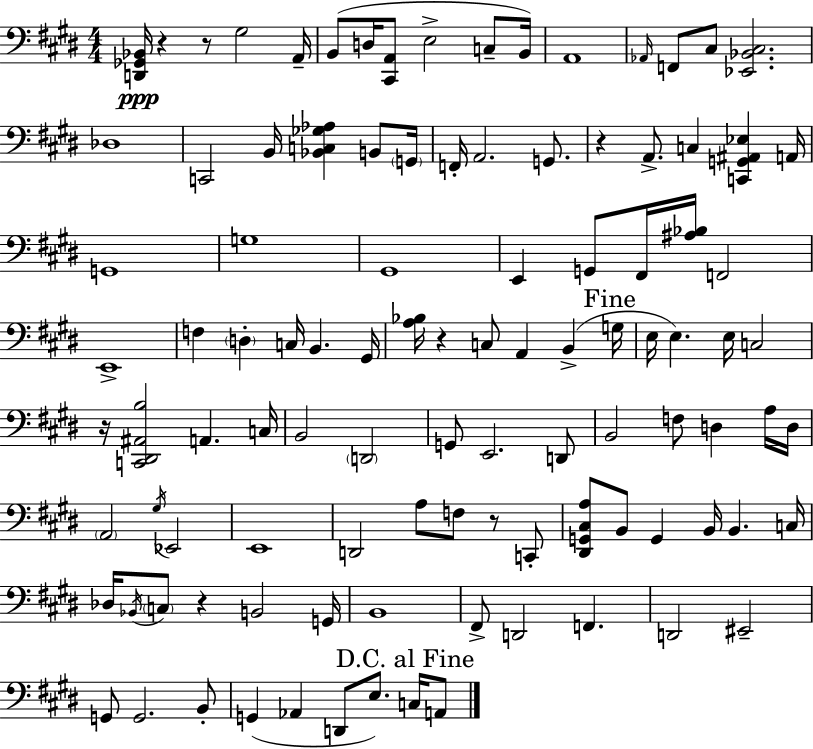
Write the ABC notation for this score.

X:1
T:
M:4/4
L:1/8
K:E clef=bass
!ppp![=D,,_G,,_B,,]/2 z2 z ^G,4 !tenuto!A,,/2 | (B,, =D,/2 [C,,A,,] !accent!E,4 !tenuto!=C, B,,/2) | A,,8 | {_A,,/2} =F,, C, [_E,,_B,,C,]6 |
_D,8 | =C,,4 B,,/2 [_B,,=C,_G,_A,]2 =B,, =G,,/2 | .=F,,/2 A,,6 =G,,3/2 | z2 !accent!A,,3/2 =C,2 [=C,,=G,,^A,,_E,]2 =A,,/2 |
=G,,8 | =G,8 | G,,8 | E,,2 =G,, F,,/2 [^A,_B,]/2 =F,,4 |
!accent!E,,8 | =F,2 .=D,2 =C,/2 B,,3 G,,/2 | [A,_B,]/2 z2 =C, A,,2 (!accent!=B,,2 =G,/2 "^Fine"| E,/2 E,3) E,/2 =C,4 |
z/2 [=C,,D,,^A,,B,]4 =A,,3 =C,/2 | B,,4 =D,,4 | =G,, E,,6 =D,, | B,,4 =F, =D,2 A,/2 =D,/2 |
A,,4 {/G,/2} _E,,4 | E,,8 | =D,,4 A, =F, z .=C,, | [D,,=G,,C,A,] B,, =G,,2 B,,/2 B,,3 =C,/2 |
_D,/2 {/_B,,/2} =C, z2 =B,,4 =G,,/2 | B,,8 | !accent!F,, =D,,4 =F,,3 | =D,,4 !tenuto!^E,,4 |
=G,, =G,,6 .B,, | (=G,,2 _A,,2 =D,, E,3/2) =C,/2 =A,, "^D.C. al Fine"|]